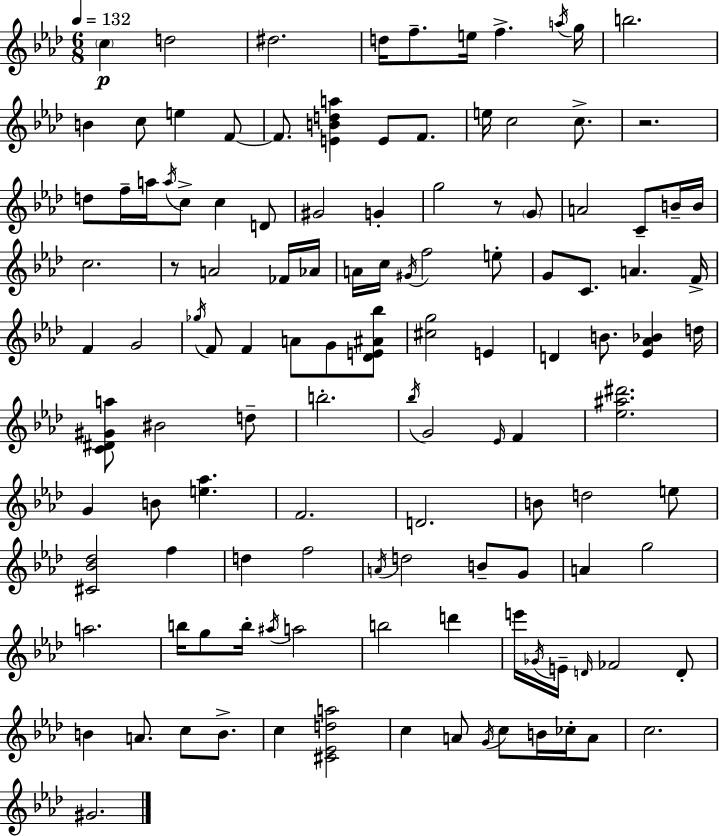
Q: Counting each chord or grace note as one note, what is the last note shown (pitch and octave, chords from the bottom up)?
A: G#4